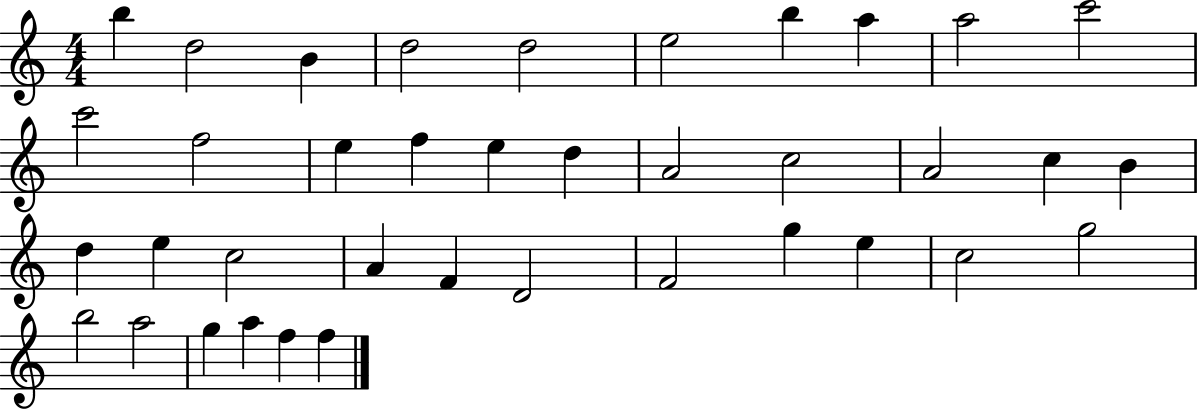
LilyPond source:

{
  \clef treble
  \numericTimeSignature
  \time 4/4
  \key c \major
  b''4 d''2 b'4 | d''2 d''2 | e''2 b''4 a''4 | a''2 c'''2 | \break c'''2 f''2 | e''4 f''4 e''4 d''4 | a'2 c''2 | a'2 c''4 b'4 | \break d''4 e''4 c''2 | a'4 f'4 d'2 | f'2 g''4 e''4 | c''2 g''2 | \break b''2 a''2 | g''4 a''4 f''4 f''4 | \bar "|."
}